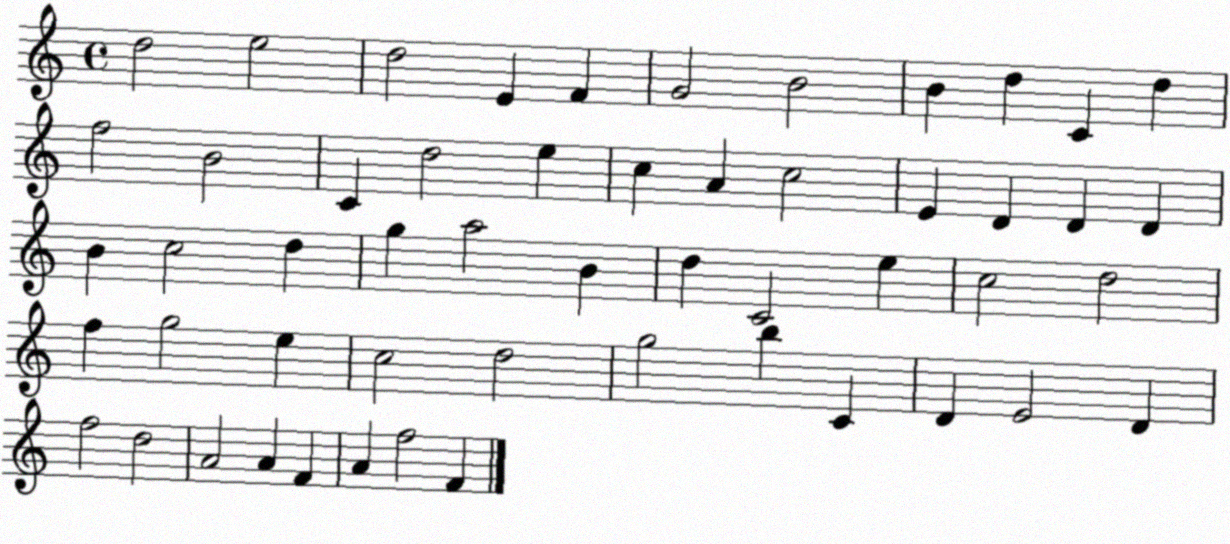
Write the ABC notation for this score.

X:1
T:
M:C
L:1/8
K:C
d4 e4 | d4 E2 F2 | G4 B4 | B2 d2 C2 d2 |
f4 B4 | C2 d4 e2 | c2 A2 c4 | E2 D2 D2 D2 |
B2 c4 d2 | g2 a4 B2 | d2 C4 e2 | c4 d4 |
f2 g4 e2 | c4 d4 | g4 b2 C2 | D2 E4 D2 |
f4 d4 | A4 A2 F2 | A2 f4 F2 |]